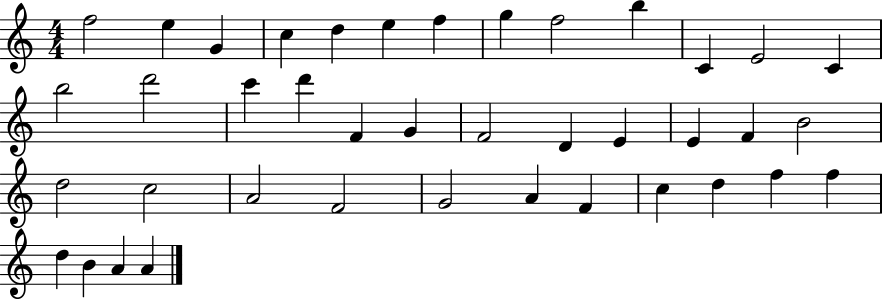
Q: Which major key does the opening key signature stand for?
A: C major